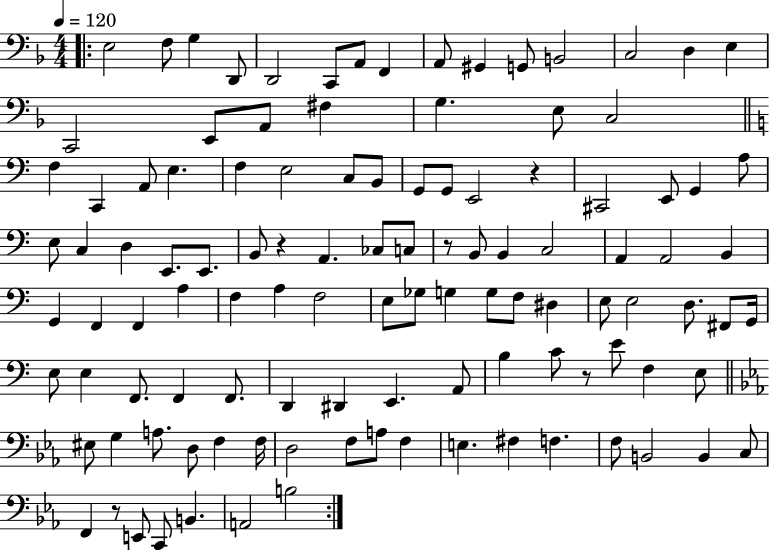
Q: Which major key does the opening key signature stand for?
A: F major